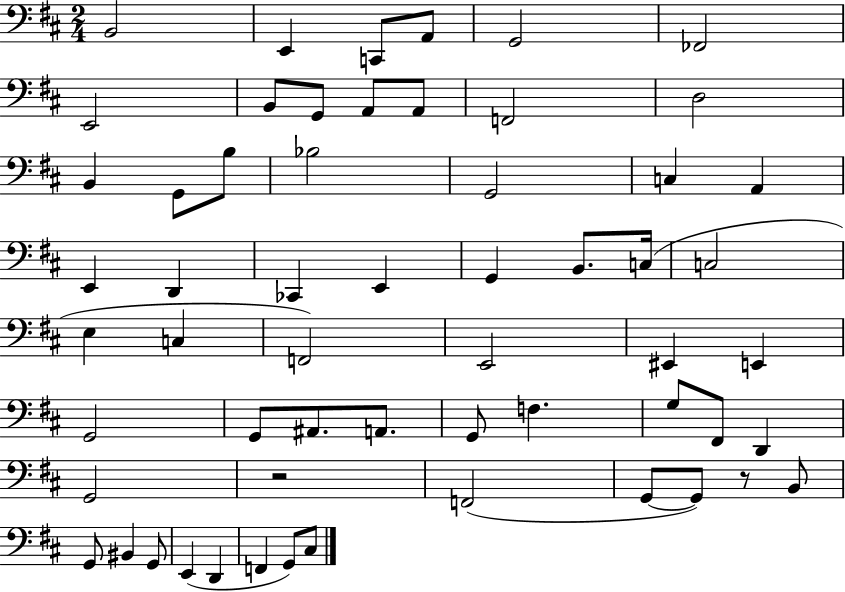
B2/h E2/q C2/e A2/e G2/h Fb2/h E2/h B2/e G2/e A2/e A2/e F2/h D3/h B2/q G2/e B3/e Bb3/h G2/h C3/q A2/q E2/q D2/q Cb2/q E2/q G2/q B2/e. C3/s C3/h E3/q C3/q F2/h E2/h E#2/q E2/q G2/h G2/e A#2/e. A2/e. G2/e F3/q. G3/e F#2/e D2/q G2/h R/h F2/h G2/e G2/e R/e B2/e G2/e B#2/q G2/e E2/q D2/q F2/q G2/e C#3/e